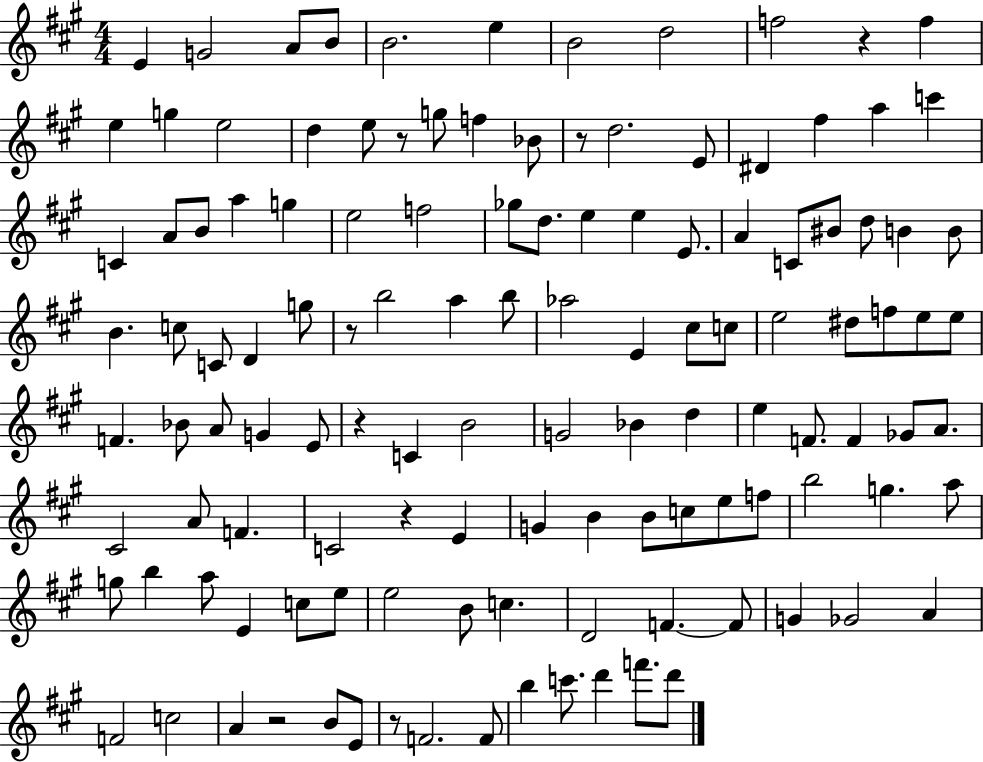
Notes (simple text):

E4/q G4/h A4/e B4/e B4/h. E5/q B4/h D5/h F5/h R/q F5/q E5/q G5/q E5/h D5/q E5/e R/e G5/e F5/q Bb4/e R/e D5/h. E4/e D#4/q F#5/q A5/q C6/q C4/q A4/e B4/e A5/q G5/q E5/h F5/h Gb5/e D5/e. E5/q E5/q E4/e. A4/q C4/e B#4/e D5/e B4/q B4/e B4/q. C5/e C4/e D4/q G5/e R/e B5/h A5/q B5/e Ab5/h E4/q C#5/e C5/e E5/h D#5/e F5/e E5/e E5/e F4/q. Bb4/e A4/e G4/q E4/e R/q C4/q B4/h G4/h Bb4/q D5/q E5/q F4/e. F4/q Gb4/e A4/e. C#4/h A4/e F4/q. C4/h R/q E4/q G4/q B4/q B4/e C5/e E5/e F5/e B5/h G5/q. A5/e G5/e B5/q A5/e E4/q C5/e E5/e E5/h B4/e C5/q. D4/h F4/q. F4/e G4/q Gb4/h A4/q F4/h C5/h A4/q R/h B4/e E4/e R/e F4/h. F4/e B5/q C6/e. D6/q F6/e. D6/e